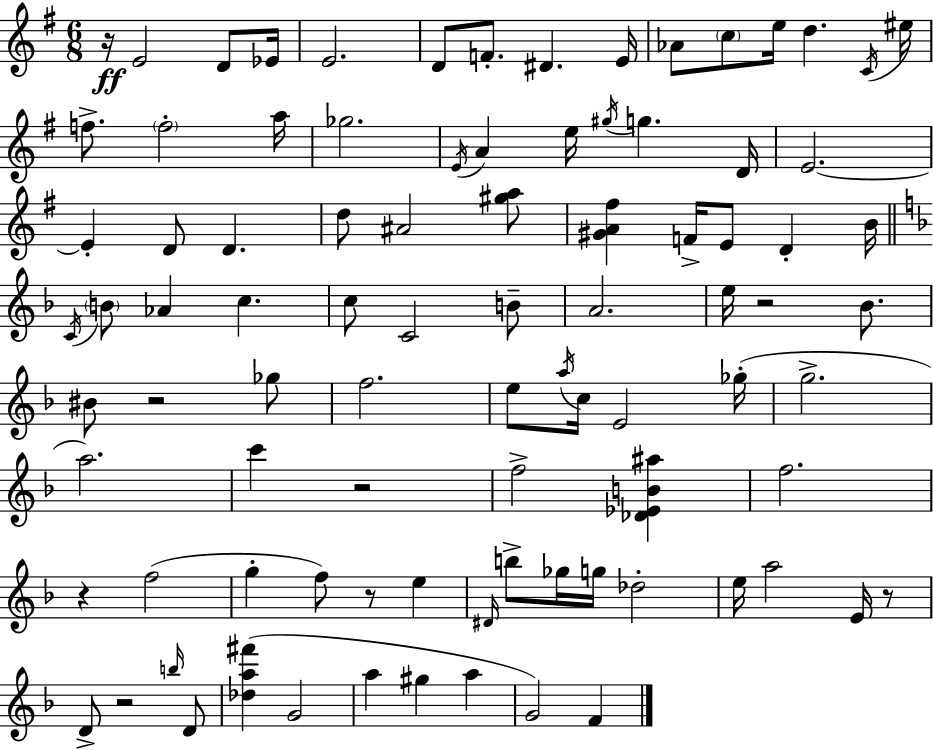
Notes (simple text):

R/s E4/h D4/e Eb4/s E4/h. D4/e F4/e. D#4/q. E4/s Ab4/e C5/e E5/s D5/q. {C4/s} E#5/s F5/e. F5/h A5/s Gb5/h. {E4/s} A4/q E5/s {G#5/s} G5/q. D4/s E4/h. E4/q D4/e D4/q. D5/e A#4/h [G#5,A5]/e [G#4,A4,F#5]/q F4/s E4/e D4/q B4/s {C4/s} B4/e Ab4/q C5/q. C5/e C4/h B4/e A4/h. E5/s R/h Bb4/e. B#4/e R/h Gb5/e F5/h. E5/e {A5/s} C5/s E4/h Gb5/s G5/h. A5/h. C6/q R/h F5/h [Db4,Eb4,B4,A#5]/q F5/h. R/q F5/h G5/q F5/e R/e E5/q {D#4/s} B5/e Gb5/s G5/s Db5/h E5/s A5/h E4/s R/e D4/e R/h {B5/s} D4/e [Db5,A5,F#6]/q G4/h A5/q G#5/q A5/q G4/h F4/q